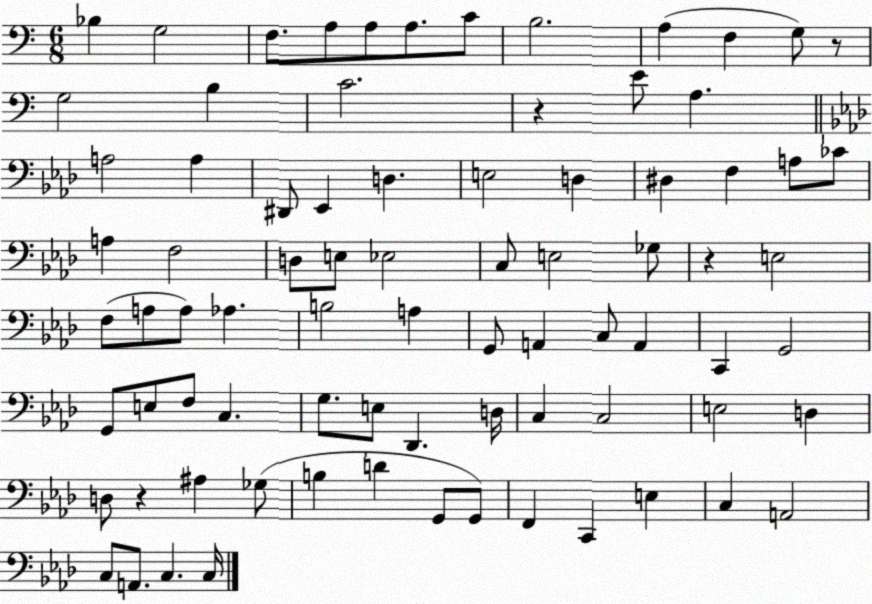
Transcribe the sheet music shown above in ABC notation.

X:1
T:
M:6/8
L:1/8
K:C clef=bass
_B,2 G,4 | F,3/2 A, A, A,3/2 C | B,6 | (A,2 F,2 G,) z |
G,4 B,2 | C6 | z2 E A,3 ||
K:Fm clef=bass
=A,4 =A,2 | ^D,, E,,2 =D,3 | =E,4 =D,2 | ^D,2 F,2 =A, _C |
=A,2 F,4 | =D, =E, _E,4 | C, =E,4 _G, | z2 =E,4 |
(F, =A, =A,) _A,3 | =B,4 =A,2 | G,, =A,,2 C, =A,,2 | C,,2 G,,4 |
G,, =E, F, C,3 | G,3/2 =E, D,,3 =D,/2 | C,2 C,4 | =E,4 =D,2 |
=D, z2 ^A,2 (_G, | =B,2 =D2 G,, G,,) | F,,2 C,,2 =E,2 | C,2 =A,,4 |
C, =A,,3/2 C,3 C,/2 |]